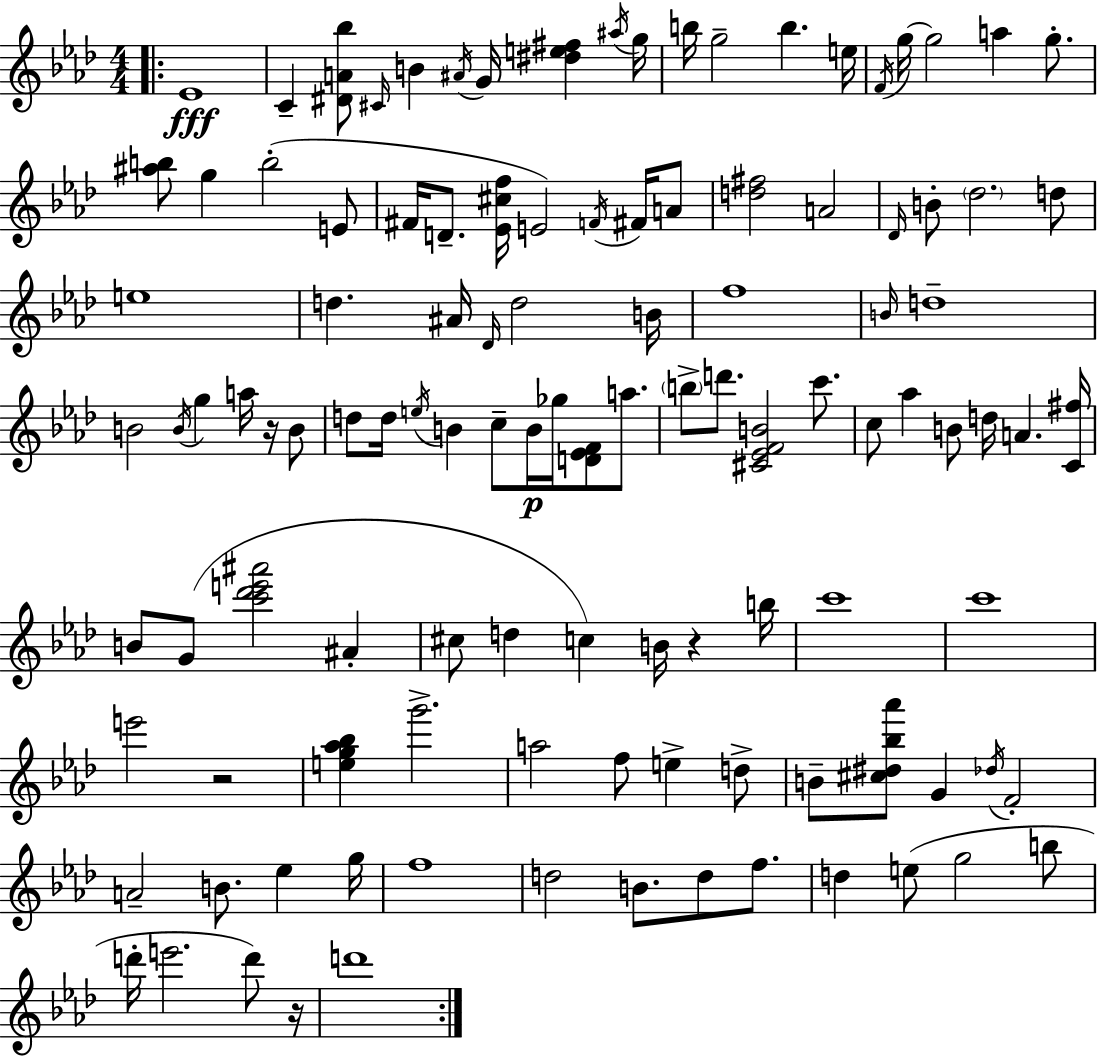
Eb4/w C4/q [D#4,A4,Bb5]/e {C#4/s} B4/q {A#4/s} G4/s [D#5,E5,F#5]/q {A#5/s} G5/s B5/s G5/h B5/q. E5/s {F4/s} G5/s G5/h A5/q G5/e. [A#5,B5]/e G5/q B5/h E4/e F#4/s D4/e. [Eb4,C#5,F5]/s E4/h {F4/s} F#4/s A4/e [D5,F#5]/h A4/h {Db4/s} B4/e Db5/h. D5/e E5/w D5/q. A#4/s {Db4/s} D5/h B4/s F5/w {B4/s} D5/w B4/h {B4/s} G5/q A5/s R/s B4/e D5/e D5/s {E5/s} B4/q C5/e B4/s Gb5/s [D4,Eb4,F4]/e A5/e. B5/e D6/e. [C#4,Eb4,F4,B4]/h C6/e. C5/e Ab5/q B4/e D5/s A4/q. [C4,F#5]/s B4/e G4/e [C6,Db6,E6,A#6]/h A#4/q C#5/e D5/q C5/q B4/s R/q B5/s C6/w C6/w E6/h R/h [E5,G5,Ab5,Bb5]/q G6/h. A5/h F5/e E5/q D5/e B4/e [C#5,D#5,Bb5,Ab6]/e G4/q {Db5/s} F4/h A4/h B4/e. Eb5/q G5/s F5/w D5/h B4/e. D5/e F5/e. D5/q E5/e G5/h B5/e D6/s E6/h. D6/e R/s D6/w